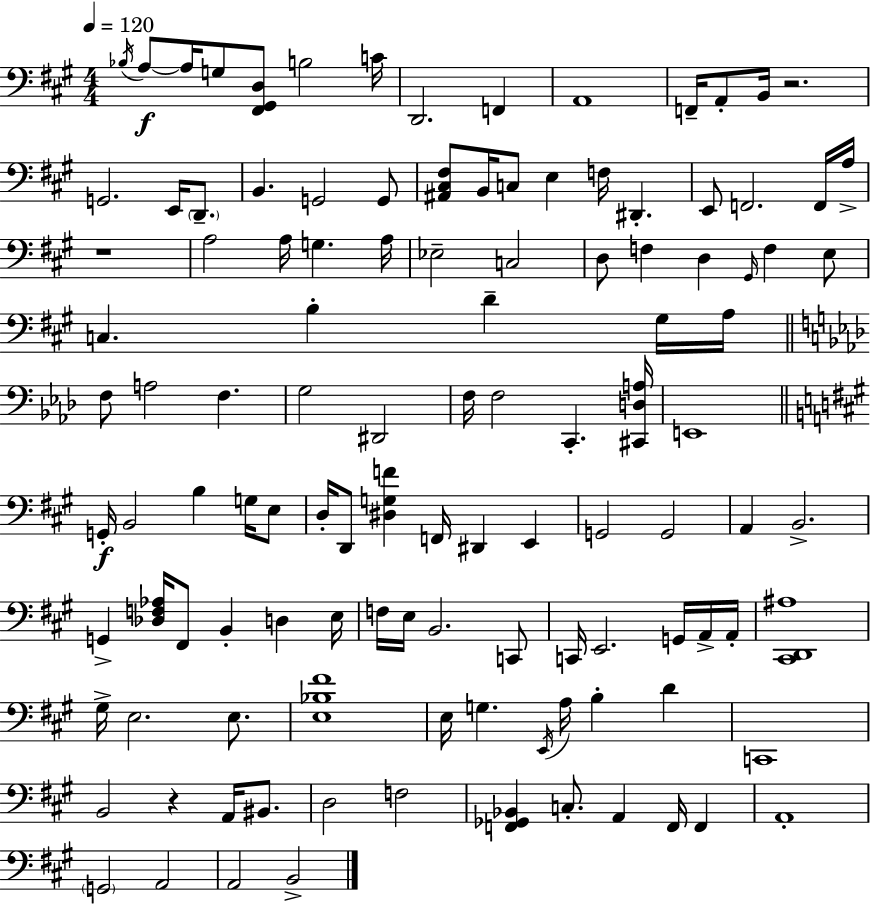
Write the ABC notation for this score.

X:1
T:
M:4/4
L:1/8
Q:1/4=120
K:A clef=bass
{/_B,/2} !f!A,- A,/2 =G, [F,,^G,,D,] =B,4 =C/2 | D,,6 =F,,2 | A,,8 | !tenuto!=F,,/2 .A,, B,,/2 z6 |
=G,,6 E,,/2 !tenuto!D,,3/2 | B,,3 =G,,4 =G,, | [^A,,C,F,] B,,/2 =C, E,2 =F,/2 .^D,,3 | E,, =F,,6 =F,,/2 !accent!A,/2 |
z8 | A,4 A,/2 =G,3 A,/2 | !tenuto!_E,4 =C,4 | D, =F,2 D,2 {G,,/2} =F,2 E, |
=C,3 .B,2 !tenuto!D2 G,/2 A,/2 ||
K:Ab clef=bass
F, =A,4 F,3 | G,4 ^D,,4 | F,/2 F,4 .C,,3 [^C,,=D,=A,]/2 | =E,,8 ||
K:A clef=bass
!f!.=G,,/2 B,,4 B,2 =G,/2 E, | .D,/2 D,, [^D,=G,=F]2 =F,,/2 ^D,,2 E,,2 | =G,,4 =G,,4 | A,,2 !accent!B,,6 |
!accent!=G,,2 [_D,=F,_A,]/2 ^F,, .B,,2 =D,2 E,/2 | =F,/2 E,/2 B,,6 =C,, | =C,,/2 E,,6 =G,,/2 !accent!A,,/2 .A,,/2 | [C,,D,,^A,]8 |
!accent!G,/2 E,6 E,3/2 | [E,_B,F]8 | E,/2 =G,3 {/E,,/2} A,/2 .B,2 D2 | =C,,8 |
B,,4 z2 A,,/2 ^B,,3/2 | D,4 =F,4 | [=F,,_G,,_B,,]2 .=C,3/2 A,,2 =F,,/2 =F,,2 | .A,,8 |
=G,,4 A,,4 | A,,4 !accent!B,,4 |]